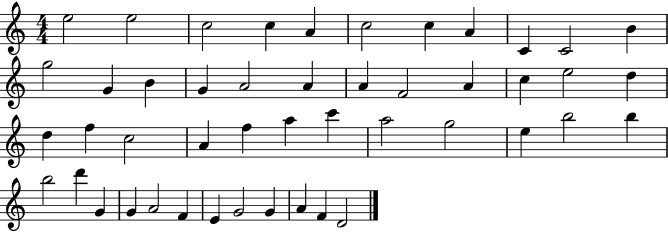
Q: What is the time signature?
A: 4/4